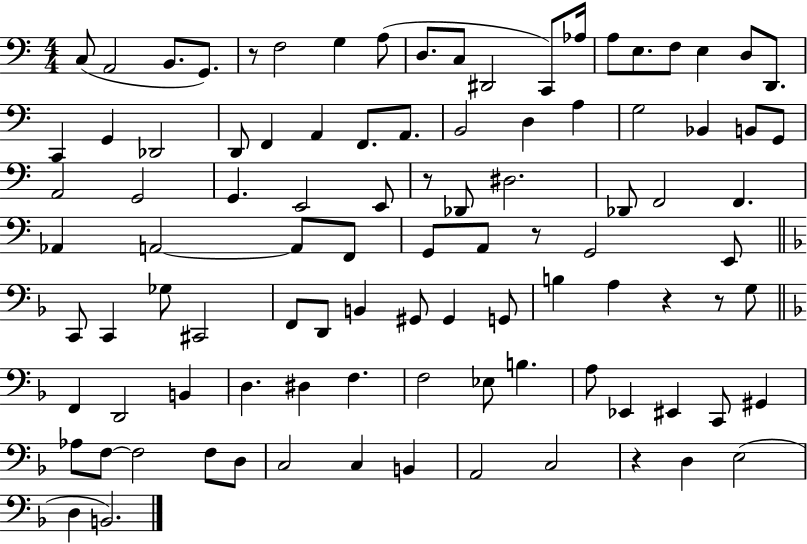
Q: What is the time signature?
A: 4/4